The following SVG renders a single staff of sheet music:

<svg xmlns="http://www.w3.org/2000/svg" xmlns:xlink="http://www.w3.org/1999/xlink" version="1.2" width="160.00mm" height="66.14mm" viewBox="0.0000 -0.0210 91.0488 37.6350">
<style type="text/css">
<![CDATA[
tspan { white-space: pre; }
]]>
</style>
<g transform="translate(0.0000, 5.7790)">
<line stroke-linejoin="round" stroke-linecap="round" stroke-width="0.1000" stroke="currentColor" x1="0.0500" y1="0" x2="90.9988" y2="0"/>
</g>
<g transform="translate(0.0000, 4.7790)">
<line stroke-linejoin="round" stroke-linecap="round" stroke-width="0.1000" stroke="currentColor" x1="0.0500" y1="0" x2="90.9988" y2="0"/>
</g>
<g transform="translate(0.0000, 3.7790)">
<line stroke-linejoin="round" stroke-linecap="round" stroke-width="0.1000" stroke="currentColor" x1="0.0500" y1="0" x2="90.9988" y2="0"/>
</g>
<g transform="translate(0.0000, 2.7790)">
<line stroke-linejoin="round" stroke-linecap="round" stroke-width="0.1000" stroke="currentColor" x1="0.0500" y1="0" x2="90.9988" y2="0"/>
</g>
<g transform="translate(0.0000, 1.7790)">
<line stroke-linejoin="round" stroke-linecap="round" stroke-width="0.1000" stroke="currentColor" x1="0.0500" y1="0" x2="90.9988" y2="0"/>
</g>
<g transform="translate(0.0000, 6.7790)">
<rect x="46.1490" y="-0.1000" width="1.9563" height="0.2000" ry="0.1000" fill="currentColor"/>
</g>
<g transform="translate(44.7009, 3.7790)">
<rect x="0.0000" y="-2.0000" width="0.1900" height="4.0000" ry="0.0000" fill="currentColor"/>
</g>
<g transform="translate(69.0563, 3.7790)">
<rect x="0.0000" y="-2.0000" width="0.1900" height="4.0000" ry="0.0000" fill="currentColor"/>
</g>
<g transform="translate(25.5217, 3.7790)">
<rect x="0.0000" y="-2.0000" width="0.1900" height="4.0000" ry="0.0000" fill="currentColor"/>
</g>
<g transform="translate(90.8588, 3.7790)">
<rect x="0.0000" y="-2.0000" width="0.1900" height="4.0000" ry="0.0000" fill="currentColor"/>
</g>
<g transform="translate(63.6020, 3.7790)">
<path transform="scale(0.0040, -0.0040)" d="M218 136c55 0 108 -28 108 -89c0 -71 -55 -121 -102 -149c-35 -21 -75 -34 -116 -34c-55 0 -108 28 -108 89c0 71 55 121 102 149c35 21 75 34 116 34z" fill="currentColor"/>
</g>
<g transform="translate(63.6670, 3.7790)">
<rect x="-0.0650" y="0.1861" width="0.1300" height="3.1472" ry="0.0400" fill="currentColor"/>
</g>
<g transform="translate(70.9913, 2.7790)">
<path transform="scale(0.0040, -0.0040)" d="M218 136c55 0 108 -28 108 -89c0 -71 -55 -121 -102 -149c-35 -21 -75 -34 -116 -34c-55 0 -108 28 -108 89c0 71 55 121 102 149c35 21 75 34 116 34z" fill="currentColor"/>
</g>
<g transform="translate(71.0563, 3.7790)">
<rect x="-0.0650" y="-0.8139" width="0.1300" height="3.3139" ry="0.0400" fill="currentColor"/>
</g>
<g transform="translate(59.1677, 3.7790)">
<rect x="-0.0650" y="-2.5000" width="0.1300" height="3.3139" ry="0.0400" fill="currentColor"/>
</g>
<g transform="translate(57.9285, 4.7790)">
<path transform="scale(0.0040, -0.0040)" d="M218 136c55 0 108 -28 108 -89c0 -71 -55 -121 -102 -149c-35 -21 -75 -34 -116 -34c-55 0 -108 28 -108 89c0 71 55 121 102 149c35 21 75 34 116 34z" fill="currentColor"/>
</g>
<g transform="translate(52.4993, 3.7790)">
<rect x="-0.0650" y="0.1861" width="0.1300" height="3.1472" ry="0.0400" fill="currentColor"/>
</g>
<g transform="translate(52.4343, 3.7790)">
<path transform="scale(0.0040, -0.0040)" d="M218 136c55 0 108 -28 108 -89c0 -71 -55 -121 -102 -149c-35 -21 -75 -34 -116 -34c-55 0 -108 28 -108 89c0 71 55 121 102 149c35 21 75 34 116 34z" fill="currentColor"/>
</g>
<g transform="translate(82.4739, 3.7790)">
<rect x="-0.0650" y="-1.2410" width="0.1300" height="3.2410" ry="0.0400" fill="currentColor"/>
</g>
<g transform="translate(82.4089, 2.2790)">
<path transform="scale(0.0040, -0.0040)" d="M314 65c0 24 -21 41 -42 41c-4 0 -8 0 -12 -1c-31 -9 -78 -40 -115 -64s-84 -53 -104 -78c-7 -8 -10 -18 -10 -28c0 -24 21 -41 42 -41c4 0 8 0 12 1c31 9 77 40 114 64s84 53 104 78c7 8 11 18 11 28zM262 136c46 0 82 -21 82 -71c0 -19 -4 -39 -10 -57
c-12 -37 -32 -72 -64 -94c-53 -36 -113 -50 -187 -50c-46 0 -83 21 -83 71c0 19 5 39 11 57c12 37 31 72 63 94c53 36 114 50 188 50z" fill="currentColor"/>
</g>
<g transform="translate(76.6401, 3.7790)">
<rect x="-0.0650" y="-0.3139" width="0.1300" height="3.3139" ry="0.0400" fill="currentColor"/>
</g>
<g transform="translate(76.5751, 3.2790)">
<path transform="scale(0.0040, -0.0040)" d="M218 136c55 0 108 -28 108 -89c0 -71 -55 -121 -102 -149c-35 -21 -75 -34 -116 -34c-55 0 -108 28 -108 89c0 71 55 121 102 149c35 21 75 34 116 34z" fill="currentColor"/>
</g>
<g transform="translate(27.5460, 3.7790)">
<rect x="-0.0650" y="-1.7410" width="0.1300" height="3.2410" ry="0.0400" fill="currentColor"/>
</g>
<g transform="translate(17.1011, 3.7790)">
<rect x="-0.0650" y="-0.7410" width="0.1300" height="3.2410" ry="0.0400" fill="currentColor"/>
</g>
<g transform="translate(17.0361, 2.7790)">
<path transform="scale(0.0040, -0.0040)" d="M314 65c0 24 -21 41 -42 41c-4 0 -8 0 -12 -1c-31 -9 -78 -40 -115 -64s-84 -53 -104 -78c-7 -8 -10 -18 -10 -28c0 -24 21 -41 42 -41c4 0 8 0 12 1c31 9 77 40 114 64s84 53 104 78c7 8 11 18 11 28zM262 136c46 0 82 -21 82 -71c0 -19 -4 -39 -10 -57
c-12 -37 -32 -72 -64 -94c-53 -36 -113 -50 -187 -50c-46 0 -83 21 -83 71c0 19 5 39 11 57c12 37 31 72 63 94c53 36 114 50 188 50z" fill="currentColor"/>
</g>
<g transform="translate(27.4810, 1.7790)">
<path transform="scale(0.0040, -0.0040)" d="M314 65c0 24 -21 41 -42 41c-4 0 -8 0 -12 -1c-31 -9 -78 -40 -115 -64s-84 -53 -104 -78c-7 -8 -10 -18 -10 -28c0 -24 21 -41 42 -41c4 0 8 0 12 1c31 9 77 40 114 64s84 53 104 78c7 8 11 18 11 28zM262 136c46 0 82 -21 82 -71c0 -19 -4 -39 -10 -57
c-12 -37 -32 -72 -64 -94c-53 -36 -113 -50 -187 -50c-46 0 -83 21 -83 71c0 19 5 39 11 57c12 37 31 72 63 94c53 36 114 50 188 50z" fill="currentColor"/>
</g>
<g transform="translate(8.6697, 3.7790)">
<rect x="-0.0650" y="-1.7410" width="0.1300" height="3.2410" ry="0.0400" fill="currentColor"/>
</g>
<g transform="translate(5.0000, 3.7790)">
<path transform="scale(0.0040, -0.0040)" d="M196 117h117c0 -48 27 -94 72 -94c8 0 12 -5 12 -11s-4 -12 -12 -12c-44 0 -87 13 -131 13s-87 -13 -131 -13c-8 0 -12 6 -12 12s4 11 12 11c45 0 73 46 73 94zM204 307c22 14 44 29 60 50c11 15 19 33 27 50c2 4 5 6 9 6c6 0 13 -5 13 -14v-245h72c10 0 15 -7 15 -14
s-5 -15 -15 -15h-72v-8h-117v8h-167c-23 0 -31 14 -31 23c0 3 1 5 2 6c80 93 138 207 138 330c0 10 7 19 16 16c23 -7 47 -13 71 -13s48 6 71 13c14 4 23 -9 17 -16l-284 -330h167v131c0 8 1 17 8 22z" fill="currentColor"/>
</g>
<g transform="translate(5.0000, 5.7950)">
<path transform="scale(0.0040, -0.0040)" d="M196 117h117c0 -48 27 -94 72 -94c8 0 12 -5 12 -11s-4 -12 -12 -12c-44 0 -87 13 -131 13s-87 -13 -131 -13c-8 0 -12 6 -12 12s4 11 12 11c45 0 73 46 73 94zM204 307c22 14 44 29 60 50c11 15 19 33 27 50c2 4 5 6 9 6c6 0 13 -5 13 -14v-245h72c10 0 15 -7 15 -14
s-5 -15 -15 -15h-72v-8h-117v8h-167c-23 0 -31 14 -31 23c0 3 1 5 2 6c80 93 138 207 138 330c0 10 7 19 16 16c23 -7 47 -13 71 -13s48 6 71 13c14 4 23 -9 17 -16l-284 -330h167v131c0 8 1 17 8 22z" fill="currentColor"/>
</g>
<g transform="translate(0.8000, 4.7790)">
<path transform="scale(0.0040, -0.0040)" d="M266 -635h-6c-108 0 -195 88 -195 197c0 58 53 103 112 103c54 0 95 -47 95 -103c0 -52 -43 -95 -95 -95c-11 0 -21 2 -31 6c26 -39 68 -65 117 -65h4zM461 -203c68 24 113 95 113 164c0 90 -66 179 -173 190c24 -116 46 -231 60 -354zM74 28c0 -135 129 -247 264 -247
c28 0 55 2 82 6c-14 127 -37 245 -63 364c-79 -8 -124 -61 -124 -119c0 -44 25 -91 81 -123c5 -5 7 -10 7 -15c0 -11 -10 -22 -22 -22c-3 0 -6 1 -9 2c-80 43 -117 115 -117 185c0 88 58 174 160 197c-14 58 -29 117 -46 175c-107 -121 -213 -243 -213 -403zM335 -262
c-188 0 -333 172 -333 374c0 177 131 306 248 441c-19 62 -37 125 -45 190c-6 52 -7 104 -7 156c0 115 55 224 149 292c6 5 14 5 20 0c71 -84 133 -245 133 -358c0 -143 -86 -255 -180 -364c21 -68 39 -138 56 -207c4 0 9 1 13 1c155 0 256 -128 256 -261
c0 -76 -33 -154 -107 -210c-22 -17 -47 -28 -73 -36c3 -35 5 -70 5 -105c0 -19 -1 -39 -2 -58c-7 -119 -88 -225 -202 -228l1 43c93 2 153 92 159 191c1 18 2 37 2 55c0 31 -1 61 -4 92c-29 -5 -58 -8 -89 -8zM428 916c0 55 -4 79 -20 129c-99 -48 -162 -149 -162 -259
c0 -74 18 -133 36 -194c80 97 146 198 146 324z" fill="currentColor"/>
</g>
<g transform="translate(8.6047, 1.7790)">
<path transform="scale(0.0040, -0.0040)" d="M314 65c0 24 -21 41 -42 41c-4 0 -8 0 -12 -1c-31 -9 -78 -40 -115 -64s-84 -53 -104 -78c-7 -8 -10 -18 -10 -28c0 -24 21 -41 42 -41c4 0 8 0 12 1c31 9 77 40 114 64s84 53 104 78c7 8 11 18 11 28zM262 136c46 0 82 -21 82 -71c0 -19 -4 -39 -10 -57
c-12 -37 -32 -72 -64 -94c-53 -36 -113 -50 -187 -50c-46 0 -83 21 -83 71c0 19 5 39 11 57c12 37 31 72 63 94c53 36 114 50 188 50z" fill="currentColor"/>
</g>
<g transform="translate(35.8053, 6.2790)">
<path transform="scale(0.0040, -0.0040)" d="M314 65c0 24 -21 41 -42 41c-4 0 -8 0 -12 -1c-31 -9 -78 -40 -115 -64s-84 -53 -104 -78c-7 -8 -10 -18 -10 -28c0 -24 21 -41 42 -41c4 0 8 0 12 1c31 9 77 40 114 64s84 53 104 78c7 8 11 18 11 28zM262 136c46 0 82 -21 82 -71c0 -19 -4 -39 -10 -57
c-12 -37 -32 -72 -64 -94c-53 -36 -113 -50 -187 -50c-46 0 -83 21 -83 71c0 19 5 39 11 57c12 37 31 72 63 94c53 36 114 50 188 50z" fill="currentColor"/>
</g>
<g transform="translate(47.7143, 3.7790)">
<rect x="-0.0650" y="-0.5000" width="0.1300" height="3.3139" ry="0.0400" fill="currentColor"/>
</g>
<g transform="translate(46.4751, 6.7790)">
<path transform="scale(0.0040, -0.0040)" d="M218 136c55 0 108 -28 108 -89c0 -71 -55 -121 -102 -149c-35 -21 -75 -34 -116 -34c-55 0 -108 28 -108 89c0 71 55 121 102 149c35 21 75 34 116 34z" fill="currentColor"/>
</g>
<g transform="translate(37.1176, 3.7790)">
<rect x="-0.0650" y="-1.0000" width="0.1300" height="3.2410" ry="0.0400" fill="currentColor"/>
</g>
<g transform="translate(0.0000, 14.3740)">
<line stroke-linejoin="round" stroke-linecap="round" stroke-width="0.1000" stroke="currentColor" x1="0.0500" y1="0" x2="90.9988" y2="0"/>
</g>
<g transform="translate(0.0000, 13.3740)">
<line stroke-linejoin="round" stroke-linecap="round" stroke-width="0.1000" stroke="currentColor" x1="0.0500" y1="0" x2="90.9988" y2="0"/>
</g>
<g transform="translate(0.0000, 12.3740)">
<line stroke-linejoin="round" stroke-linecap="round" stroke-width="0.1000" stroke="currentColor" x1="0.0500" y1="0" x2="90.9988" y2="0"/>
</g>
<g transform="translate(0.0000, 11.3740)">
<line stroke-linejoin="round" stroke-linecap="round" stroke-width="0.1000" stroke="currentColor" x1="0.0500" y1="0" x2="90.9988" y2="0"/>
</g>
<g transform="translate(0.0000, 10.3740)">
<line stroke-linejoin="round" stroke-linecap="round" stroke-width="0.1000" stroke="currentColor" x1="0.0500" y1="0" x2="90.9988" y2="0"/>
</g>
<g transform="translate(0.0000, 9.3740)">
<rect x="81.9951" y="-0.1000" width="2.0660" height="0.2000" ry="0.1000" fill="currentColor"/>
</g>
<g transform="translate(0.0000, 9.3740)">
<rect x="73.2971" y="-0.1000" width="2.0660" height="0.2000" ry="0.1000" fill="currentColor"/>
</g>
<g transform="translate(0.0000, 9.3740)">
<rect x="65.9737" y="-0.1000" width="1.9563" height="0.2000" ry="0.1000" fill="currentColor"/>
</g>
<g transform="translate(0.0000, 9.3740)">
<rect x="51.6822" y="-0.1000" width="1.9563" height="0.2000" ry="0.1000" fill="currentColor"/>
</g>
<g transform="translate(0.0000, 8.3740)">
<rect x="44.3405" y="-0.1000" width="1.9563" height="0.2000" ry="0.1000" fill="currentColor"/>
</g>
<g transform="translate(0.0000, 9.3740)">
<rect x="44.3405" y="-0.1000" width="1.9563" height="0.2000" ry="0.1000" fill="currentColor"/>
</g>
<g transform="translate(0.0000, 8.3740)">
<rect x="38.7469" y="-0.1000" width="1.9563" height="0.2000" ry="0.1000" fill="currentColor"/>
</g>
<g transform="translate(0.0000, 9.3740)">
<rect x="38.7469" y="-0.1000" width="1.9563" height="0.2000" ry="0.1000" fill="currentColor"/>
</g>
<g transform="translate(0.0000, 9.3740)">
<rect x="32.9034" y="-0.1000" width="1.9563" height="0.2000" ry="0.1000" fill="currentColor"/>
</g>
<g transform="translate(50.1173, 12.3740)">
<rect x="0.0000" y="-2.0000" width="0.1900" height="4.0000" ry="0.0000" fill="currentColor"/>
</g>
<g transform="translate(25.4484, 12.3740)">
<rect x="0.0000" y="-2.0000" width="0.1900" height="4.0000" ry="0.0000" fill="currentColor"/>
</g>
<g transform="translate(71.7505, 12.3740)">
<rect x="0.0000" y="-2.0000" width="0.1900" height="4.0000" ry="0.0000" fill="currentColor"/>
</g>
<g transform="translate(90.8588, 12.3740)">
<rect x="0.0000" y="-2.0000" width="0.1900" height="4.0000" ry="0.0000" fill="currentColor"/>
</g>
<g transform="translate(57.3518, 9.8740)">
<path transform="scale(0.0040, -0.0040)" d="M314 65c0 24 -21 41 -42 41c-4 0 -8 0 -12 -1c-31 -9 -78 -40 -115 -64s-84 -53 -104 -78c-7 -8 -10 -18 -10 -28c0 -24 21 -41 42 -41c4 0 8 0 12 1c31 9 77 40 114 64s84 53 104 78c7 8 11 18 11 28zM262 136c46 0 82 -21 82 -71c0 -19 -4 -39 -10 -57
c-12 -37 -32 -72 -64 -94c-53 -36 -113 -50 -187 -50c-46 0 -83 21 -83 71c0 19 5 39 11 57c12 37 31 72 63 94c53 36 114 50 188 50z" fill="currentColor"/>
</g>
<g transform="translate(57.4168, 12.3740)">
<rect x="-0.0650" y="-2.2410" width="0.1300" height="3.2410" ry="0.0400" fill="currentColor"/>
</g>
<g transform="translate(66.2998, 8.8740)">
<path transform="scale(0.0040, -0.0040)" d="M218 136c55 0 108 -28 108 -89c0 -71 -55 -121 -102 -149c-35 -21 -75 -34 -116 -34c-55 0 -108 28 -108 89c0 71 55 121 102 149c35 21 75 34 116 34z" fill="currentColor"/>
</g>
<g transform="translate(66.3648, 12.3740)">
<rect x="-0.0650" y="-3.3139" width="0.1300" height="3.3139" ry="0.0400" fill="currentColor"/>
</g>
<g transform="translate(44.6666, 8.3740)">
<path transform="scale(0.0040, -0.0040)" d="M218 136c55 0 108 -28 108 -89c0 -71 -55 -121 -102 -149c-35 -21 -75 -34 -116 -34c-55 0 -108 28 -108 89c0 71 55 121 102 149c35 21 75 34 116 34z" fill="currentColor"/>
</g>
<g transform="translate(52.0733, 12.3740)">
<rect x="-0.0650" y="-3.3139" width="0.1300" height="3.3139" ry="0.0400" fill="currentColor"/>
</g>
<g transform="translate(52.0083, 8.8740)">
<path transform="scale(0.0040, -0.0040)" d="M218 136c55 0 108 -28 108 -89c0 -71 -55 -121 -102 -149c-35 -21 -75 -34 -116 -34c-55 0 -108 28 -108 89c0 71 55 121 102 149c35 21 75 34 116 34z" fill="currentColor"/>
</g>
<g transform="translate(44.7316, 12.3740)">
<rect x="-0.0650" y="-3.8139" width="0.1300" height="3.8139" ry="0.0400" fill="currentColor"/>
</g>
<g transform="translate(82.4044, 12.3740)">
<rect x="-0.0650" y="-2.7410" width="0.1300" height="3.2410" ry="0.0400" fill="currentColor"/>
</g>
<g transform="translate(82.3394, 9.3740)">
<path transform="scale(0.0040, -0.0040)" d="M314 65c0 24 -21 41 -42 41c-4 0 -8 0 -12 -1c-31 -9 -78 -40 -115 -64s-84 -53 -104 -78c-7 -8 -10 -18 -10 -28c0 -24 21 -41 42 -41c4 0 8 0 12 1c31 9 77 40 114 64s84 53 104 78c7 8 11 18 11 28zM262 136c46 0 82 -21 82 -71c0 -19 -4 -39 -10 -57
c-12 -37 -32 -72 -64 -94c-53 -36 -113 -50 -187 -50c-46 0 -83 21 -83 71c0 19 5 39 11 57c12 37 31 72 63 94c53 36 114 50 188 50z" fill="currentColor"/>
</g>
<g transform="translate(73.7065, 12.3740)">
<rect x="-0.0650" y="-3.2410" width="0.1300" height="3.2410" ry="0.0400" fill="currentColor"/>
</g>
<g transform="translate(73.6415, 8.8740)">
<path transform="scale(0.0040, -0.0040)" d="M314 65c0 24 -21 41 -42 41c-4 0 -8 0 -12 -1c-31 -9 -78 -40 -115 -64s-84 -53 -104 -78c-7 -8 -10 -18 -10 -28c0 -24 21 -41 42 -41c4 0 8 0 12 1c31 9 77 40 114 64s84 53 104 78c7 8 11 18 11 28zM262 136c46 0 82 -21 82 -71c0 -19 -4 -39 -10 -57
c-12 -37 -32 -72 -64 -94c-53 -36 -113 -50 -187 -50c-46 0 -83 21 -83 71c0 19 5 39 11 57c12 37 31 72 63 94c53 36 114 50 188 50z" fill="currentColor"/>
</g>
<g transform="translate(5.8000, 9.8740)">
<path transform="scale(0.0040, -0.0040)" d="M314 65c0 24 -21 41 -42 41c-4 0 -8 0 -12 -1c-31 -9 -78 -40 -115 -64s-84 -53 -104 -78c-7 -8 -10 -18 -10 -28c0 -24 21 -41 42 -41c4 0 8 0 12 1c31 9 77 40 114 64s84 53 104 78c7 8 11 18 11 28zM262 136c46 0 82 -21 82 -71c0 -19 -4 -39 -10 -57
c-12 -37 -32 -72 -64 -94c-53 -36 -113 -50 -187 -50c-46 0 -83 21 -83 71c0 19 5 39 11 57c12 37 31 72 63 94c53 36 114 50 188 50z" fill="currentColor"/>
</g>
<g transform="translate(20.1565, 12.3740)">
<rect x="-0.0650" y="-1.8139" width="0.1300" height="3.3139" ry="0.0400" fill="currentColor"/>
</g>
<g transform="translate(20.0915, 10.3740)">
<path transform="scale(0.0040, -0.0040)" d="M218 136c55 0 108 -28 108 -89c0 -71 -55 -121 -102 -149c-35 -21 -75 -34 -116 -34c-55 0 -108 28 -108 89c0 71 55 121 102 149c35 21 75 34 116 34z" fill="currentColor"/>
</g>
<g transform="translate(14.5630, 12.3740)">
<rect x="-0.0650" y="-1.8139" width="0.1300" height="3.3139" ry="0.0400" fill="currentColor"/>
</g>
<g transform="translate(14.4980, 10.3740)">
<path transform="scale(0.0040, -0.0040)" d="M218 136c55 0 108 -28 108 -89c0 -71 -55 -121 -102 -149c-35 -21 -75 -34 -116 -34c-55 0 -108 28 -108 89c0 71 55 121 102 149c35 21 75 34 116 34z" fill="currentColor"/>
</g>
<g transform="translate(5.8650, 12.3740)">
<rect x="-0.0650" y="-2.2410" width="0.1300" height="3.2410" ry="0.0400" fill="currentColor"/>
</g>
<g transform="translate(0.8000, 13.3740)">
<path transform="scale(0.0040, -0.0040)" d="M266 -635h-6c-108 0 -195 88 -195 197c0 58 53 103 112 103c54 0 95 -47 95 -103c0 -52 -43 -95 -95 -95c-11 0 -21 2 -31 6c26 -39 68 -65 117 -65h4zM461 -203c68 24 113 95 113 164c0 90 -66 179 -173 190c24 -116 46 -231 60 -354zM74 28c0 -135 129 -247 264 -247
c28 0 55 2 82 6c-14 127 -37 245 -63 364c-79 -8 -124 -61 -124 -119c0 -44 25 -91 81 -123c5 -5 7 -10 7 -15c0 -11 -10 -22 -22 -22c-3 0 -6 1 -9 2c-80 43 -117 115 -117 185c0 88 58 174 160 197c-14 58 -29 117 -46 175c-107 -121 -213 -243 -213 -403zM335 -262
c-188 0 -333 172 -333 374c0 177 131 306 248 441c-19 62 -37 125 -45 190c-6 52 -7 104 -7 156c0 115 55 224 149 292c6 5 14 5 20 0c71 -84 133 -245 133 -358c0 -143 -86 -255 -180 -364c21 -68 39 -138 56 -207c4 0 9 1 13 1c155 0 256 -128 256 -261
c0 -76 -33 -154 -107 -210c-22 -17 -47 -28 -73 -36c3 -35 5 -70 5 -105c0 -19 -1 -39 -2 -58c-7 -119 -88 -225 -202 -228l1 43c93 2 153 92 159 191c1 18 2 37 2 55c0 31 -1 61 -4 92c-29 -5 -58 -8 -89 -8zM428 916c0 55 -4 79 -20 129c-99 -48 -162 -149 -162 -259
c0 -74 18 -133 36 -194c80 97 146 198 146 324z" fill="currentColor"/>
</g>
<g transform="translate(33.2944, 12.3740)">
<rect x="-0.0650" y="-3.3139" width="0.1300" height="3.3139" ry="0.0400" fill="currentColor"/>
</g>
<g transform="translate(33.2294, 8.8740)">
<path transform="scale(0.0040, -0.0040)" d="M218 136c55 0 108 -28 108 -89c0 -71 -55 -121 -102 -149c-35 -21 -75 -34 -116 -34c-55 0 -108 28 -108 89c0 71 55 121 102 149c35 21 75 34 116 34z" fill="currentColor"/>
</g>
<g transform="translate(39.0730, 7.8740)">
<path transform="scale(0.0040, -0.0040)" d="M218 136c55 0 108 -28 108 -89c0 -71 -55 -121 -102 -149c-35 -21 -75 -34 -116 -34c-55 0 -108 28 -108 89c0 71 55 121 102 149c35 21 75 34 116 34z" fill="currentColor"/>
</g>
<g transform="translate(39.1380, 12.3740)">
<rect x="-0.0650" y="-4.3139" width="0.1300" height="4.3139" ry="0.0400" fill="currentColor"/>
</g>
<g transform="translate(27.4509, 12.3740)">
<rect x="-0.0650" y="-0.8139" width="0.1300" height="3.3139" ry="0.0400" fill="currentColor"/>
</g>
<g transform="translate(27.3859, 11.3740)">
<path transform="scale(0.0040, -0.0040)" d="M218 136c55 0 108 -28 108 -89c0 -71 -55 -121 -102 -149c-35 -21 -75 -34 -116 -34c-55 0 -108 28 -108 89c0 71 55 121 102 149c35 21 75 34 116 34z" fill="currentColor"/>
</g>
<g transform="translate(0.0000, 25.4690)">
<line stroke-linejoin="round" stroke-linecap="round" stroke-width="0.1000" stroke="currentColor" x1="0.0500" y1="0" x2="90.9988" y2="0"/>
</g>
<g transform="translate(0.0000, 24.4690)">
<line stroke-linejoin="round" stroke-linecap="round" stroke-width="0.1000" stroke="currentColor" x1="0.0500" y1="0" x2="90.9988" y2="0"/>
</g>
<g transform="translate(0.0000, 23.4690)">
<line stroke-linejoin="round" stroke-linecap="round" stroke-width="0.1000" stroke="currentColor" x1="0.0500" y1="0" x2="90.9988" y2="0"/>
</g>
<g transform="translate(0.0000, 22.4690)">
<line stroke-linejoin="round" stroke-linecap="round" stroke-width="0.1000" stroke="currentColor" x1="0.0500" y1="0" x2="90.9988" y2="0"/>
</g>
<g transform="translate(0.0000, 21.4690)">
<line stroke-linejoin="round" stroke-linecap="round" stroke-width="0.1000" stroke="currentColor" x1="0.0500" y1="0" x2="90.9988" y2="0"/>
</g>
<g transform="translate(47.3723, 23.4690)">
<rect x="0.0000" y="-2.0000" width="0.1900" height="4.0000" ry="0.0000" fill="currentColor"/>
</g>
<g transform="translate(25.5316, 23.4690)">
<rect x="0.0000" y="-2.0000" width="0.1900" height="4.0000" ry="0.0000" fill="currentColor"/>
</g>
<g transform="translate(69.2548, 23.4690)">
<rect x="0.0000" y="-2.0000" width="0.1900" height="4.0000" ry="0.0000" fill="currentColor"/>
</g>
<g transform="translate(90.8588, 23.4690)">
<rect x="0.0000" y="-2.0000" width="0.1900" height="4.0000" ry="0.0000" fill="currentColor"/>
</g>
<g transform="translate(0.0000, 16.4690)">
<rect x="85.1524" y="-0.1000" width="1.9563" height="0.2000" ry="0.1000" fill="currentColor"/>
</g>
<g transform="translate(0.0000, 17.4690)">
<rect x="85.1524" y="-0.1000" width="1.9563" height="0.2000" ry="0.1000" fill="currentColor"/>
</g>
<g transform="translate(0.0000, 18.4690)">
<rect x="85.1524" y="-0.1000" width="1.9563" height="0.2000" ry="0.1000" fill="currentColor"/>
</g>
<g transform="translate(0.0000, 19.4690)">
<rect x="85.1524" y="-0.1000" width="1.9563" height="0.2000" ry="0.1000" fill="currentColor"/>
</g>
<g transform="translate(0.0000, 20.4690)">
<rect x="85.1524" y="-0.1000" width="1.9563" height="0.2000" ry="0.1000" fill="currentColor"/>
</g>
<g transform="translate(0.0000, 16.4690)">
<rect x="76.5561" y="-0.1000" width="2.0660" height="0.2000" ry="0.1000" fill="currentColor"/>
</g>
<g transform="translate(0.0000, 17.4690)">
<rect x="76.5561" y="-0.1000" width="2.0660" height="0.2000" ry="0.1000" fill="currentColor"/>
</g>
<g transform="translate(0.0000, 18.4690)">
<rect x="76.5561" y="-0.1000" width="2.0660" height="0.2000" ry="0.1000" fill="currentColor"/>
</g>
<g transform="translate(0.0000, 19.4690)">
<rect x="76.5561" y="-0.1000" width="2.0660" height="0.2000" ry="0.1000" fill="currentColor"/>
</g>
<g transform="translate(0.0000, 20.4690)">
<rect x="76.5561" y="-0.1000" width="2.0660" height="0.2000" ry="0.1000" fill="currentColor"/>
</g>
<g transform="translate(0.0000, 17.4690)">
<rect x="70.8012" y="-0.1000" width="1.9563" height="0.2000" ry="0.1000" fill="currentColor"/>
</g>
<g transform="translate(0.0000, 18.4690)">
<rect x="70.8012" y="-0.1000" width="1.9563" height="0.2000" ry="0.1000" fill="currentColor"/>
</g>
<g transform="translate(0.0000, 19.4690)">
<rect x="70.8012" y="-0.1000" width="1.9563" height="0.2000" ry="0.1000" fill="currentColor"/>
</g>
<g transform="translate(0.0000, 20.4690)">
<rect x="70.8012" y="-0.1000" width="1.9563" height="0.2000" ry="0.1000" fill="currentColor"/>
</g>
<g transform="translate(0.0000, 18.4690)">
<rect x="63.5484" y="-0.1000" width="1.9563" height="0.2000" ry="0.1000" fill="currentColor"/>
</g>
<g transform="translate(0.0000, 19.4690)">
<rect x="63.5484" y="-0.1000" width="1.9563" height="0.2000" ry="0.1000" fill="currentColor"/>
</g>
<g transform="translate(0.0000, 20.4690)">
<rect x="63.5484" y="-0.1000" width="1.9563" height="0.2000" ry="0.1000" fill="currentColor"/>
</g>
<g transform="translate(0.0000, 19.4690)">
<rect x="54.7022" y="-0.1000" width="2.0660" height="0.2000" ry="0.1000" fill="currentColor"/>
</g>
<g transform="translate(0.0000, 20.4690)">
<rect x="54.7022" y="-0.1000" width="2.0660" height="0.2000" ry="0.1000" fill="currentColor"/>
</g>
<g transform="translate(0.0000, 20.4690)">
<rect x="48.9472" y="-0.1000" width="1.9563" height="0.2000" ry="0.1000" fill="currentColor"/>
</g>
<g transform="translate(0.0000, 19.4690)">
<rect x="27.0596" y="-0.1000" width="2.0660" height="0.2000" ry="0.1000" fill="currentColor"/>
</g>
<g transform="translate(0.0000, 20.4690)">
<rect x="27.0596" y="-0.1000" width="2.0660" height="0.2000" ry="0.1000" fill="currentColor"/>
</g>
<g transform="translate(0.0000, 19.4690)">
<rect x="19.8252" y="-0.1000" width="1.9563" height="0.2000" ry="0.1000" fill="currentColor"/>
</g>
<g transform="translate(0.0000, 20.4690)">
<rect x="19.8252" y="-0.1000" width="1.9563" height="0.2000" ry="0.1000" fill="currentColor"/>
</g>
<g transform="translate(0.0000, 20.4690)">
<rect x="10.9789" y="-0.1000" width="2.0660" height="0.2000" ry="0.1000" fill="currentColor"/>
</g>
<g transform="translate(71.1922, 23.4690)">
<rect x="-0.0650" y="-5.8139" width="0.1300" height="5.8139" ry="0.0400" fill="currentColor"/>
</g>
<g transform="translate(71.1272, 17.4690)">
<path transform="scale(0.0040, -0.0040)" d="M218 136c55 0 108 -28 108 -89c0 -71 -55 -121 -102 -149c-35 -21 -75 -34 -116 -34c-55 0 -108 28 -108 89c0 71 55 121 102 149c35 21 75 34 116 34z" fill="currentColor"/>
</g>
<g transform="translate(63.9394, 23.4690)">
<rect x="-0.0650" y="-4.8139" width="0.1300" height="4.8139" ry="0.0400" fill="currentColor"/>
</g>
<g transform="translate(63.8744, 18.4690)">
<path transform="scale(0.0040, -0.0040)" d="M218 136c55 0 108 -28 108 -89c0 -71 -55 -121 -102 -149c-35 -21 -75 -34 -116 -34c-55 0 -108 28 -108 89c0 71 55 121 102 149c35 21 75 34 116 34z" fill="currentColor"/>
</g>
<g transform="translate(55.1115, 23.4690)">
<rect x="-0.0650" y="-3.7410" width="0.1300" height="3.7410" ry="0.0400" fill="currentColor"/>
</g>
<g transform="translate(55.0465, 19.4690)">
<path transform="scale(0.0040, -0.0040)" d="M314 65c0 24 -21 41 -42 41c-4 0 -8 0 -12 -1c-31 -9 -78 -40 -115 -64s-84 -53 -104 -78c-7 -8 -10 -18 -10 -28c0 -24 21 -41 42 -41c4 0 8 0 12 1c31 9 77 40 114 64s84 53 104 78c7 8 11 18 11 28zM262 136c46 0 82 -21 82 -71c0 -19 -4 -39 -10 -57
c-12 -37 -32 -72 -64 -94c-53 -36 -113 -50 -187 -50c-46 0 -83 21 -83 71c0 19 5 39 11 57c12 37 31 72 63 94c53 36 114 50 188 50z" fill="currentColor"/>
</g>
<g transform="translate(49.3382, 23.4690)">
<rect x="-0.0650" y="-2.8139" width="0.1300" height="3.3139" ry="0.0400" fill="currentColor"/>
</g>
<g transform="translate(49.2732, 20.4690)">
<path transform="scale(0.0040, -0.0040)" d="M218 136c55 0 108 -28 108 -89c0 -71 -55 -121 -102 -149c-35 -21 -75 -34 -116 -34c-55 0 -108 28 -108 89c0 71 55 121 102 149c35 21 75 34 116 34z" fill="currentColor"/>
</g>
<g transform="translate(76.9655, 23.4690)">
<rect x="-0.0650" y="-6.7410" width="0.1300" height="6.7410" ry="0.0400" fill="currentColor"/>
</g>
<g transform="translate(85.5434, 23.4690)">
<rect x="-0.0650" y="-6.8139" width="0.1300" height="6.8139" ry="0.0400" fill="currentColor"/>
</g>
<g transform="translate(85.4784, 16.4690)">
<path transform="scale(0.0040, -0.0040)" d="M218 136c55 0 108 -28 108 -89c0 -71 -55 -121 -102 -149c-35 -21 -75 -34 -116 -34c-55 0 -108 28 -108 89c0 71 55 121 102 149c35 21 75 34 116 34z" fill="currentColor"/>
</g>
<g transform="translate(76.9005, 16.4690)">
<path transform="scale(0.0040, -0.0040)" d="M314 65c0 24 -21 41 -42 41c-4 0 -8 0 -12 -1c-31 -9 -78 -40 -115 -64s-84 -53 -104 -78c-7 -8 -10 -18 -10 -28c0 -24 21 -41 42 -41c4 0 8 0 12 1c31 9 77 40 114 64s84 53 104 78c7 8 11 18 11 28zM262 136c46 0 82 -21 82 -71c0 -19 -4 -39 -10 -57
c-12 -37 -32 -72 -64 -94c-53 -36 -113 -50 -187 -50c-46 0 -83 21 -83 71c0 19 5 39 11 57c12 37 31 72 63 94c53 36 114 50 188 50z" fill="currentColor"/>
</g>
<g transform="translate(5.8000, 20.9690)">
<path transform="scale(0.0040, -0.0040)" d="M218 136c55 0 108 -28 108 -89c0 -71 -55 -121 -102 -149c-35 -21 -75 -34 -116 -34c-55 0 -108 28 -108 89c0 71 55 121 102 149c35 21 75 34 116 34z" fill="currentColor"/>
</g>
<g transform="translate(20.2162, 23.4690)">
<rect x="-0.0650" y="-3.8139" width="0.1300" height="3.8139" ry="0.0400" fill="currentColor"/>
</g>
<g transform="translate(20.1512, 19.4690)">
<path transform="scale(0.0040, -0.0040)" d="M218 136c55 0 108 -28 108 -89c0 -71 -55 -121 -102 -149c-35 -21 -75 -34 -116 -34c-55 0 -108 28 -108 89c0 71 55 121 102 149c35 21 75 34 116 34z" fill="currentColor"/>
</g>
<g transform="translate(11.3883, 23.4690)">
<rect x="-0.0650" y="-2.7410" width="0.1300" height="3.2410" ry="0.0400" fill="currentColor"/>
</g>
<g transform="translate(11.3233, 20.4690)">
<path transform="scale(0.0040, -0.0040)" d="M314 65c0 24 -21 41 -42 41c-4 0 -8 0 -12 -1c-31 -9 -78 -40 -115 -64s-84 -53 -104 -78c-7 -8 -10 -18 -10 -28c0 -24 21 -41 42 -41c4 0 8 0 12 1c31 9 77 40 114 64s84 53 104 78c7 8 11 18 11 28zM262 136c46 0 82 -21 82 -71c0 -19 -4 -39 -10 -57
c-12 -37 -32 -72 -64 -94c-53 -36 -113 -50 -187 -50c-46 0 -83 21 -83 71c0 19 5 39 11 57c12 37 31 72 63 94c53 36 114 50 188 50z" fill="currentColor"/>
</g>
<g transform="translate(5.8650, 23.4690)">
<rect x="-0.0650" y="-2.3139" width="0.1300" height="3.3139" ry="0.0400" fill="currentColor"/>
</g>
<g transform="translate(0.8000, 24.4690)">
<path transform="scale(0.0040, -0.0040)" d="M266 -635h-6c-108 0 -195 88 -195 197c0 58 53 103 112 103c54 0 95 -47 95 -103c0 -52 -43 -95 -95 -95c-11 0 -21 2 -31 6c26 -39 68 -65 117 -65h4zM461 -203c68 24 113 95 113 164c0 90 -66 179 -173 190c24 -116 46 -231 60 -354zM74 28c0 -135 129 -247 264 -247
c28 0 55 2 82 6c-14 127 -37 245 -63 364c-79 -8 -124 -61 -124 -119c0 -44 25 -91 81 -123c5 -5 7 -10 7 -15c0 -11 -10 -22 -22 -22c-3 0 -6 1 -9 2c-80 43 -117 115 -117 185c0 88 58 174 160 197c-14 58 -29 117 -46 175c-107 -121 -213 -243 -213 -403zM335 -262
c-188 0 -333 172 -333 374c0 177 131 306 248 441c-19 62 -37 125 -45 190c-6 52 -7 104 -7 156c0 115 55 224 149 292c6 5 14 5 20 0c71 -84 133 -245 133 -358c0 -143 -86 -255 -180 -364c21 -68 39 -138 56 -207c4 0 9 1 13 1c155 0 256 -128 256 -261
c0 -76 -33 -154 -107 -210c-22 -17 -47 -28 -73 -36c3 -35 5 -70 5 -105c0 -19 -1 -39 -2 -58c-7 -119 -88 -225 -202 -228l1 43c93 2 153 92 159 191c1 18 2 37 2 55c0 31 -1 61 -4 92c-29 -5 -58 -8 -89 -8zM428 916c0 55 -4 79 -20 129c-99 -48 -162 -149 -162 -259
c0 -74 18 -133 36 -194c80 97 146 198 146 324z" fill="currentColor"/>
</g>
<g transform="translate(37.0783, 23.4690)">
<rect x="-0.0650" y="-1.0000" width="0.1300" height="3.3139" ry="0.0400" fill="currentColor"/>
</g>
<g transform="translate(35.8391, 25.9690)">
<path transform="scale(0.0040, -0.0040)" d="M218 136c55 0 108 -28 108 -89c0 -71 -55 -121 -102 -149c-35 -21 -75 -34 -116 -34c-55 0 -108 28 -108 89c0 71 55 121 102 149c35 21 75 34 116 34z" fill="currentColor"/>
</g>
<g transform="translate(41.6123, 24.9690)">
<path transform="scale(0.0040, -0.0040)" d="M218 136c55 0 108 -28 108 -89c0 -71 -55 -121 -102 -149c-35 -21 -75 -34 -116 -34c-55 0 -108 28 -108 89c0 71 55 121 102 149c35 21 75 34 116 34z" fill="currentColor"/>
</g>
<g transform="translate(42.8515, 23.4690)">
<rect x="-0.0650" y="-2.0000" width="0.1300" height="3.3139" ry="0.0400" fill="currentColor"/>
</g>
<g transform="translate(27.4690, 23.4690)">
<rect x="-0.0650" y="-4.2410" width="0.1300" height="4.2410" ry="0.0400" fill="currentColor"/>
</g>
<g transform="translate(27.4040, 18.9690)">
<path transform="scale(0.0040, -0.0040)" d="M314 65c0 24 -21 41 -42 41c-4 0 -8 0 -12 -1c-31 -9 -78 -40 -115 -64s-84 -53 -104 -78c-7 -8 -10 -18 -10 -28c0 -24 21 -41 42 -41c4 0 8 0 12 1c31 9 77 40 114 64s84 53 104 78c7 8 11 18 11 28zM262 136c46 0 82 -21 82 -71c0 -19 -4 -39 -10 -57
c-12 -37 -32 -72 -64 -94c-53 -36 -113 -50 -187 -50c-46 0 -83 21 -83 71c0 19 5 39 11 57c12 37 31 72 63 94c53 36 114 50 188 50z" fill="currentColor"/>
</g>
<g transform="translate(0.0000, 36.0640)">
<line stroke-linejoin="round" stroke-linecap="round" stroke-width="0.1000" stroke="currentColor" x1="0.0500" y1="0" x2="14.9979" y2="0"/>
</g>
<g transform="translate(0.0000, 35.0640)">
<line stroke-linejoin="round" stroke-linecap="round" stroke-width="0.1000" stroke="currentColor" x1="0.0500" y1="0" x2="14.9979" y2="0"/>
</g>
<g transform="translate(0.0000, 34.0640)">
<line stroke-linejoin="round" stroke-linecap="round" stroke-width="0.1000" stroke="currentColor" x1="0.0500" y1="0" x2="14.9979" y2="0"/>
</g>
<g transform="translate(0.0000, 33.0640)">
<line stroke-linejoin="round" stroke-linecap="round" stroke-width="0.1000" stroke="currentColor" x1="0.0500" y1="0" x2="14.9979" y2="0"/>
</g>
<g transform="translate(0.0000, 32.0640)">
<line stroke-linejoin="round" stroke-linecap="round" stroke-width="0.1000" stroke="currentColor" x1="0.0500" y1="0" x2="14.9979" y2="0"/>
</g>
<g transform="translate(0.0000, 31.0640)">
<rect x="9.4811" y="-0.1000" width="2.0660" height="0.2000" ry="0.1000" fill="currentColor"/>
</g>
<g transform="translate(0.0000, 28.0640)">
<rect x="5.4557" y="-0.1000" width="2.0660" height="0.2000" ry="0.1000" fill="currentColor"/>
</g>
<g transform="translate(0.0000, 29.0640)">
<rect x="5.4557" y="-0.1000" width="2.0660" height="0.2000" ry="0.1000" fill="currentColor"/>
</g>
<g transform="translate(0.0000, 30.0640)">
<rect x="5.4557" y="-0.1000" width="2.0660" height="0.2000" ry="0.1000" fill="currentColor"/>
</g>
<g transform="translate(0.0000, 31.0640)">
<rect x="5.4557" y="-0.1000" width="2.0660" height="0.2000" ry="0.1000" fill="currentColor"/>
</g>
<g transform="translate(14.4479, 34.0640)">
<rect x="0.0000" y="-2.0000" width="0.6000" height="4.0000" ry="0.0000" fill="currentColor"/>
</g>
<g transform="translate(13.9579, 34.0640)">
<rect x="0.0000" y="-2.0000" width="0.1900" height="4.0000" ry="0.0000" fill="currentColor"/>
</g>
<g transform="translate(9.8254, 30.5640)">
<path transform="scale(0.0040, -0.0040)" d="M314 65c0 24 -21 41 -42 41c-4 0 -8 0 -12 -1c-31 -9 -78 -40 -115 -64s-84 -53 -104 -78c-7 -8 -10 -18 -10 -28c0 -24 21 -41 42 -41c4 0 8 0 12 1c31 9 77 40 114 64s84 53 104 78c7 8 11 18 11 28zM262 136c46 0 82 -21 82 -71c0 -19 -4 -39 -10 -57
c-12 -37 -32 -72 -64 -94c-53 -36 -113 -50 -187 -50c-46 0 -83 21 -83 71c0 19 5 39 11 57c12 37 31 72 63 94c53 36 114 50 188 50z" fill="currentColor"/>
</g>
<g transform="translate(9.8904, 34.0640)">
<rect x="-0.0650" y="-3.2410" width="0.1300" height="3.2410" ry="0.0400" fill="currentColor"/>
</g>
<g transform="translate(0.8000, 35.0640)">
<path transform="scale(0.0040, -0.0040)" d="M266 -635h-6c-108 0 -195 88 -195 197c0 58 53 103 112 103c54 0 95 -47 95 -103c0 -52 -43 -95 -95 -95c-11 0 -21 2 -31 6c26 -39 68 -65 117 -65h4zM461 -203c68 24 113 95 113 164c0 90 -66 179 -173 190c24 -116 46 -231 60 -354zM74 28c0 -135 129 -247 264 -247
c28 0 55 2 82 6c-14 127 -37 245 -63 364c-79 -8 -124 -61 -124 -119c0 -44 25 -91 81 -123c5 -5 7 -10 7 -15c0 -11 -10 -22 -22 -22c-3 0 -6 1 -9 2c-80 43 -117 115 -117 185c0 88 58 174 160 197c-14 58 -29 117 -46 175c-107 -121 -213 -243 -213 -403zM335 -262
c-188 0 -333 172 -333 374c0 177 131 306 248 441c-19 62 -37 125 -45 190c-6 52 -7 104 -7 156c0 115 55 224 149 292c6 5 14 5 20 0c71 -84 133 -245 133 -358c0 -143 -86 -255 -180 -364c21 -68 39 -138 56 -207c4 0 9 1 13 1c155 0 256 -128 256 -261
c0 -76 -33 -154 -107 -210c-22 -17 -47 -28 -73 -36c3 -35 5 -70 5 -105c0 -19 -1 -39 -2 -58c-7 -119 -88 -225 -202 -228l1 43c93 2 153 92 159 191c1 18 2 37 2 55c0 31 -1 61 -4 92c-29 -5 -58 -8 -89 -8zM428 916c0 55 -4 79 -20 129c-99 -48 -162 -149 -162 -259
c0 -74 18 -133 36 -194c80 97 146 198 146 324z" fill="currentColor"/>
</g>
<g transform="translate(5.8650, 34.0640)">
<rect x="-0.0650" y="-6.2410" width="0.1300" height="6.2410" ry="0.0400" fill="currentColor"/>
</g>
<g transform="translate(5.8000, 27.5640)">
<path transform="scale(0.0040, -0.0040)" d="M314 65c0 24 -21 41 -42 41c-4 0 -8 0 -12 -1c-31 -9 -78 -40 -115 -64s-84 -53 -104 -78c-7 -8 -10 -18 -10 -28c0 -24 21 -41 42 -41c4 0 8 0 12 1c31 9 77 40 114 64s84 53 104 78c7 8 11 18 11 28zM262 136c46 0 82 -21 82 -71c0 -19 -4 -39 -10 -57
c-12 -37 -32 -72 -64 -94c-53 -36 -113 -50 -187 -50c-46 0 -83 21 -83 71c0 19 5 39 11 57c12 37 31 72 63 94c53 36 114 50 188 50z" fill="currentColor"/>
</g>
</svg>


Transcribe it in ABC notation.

X:1
T:
M:4/4
L:1/8
K:C
f4 d4 | f4 D4 | C2 B2 G2 B2 | d2 c2 e4 |
g4 f2 f2 | d2 b2 d'2 c'2 | b2 g4 b2 | b4 a4 |
g2 a4 c'2 | d'4 D2 F2 | a2 c'4 e'2 | g'2 b'4 b'2 |
a'4 b4 |]